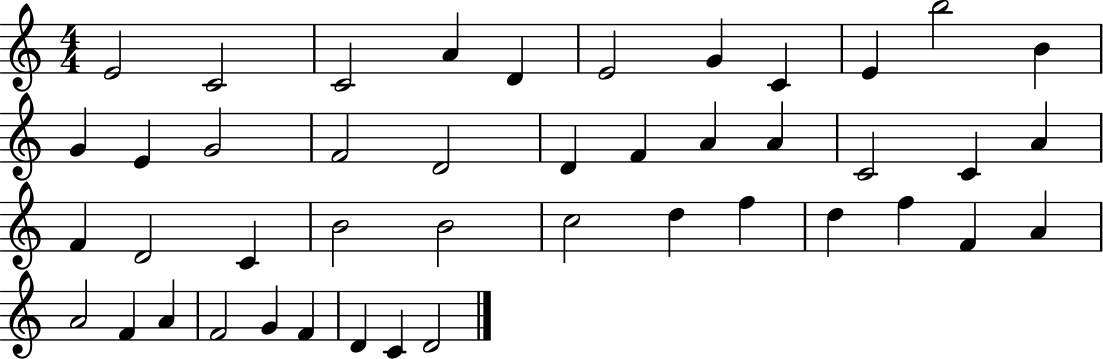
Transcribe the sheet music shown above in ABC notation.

X:1
T:
M:4/4
L:1/8
K:C
E4 C4 | C4 A2 D2 | E4 G2 C2 | E2 b4 B2 |
G2 E2 G4 | F4 D4 | D2 F2 A2 A2 | C4 C2 A2 |
F2 D4 C2 | B4 B4 | c4 d2 f2 | d2 f2 F2 A2 |
A4 F2 A2 | F4 G2 F2 | D2 C2 D4 |]